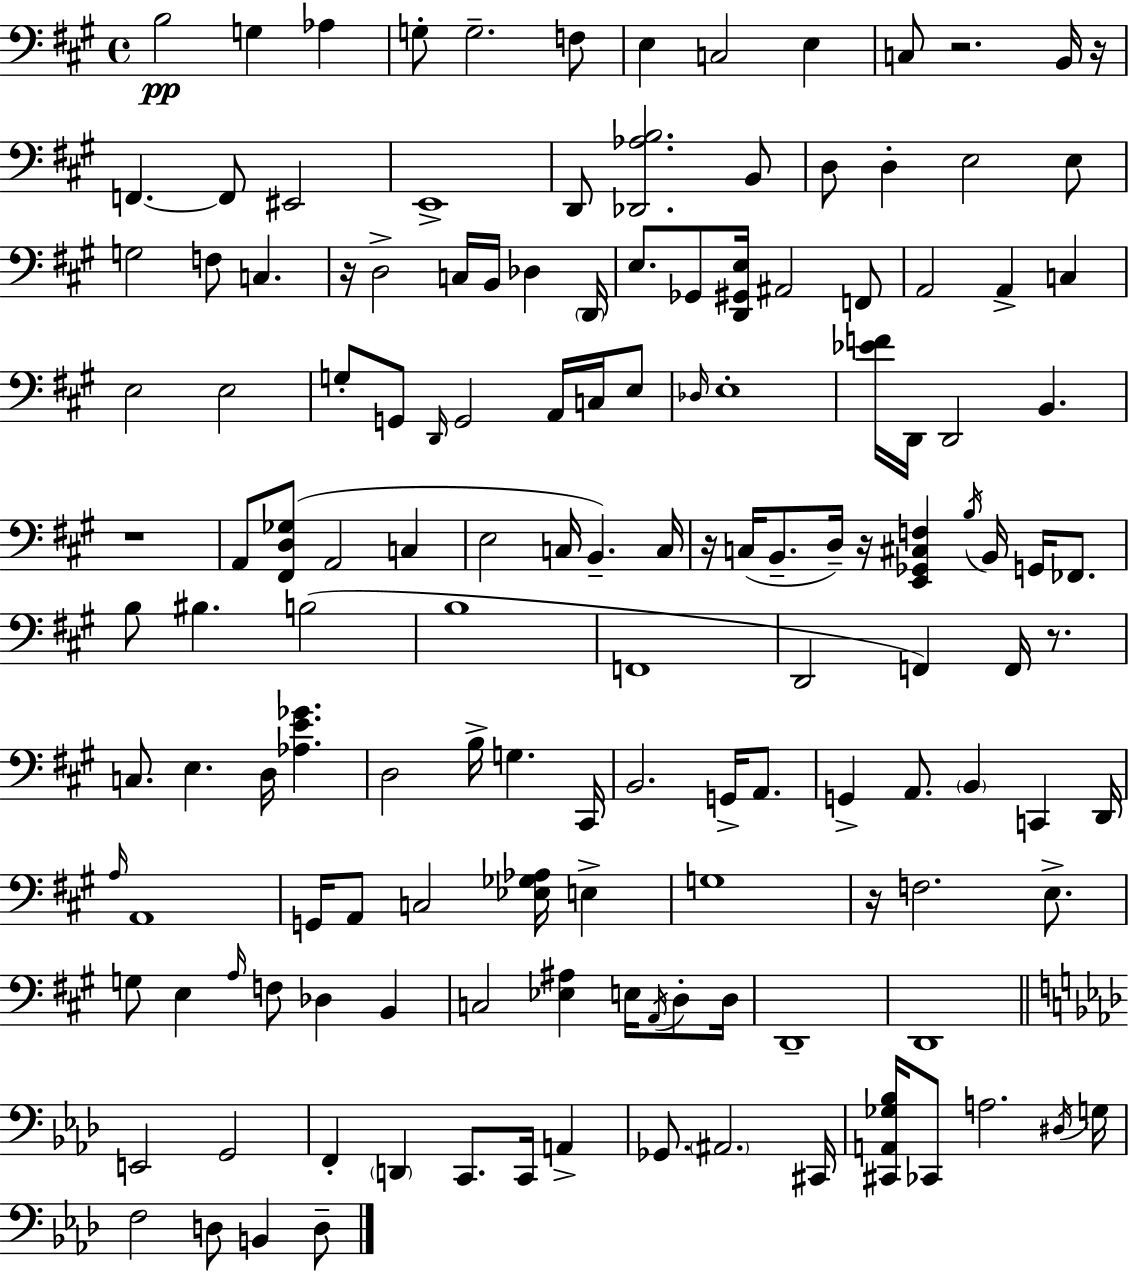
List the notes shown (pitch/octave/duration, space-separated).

B3/h G3/q Ab3/q G3/e G3/h. F3/e E3/q C3/h E3/q C3/e R/h. B2/s R/s F2/q. F2/e E#2/h E2/w D2/e [Db2,Ab3,B3]/h. B2/e D3/e D3/q E3/h E3/e G3/h F3/e C3/q. R/s D3/h C3/s B2/s Db3/q D2/s E3/e. Gb2/e [D2,G#2,E3]/s A#2/h F2/e A2/h A2/q C3/q E3/h E3/h G3/e G2/e {D2/s} G2/h A2/s C3/s E3/e {Db3/s} E3/w [Eb4,F4]/s D2/s D2/h B2/q. R/w A2/e [F#2,D3,Gb3]/e A2/h C3/q E3/h C3/s B2/q. C3/s R/s C3/s B2/e. D3/s R/s [E2,Gb2,C#3,F3]/q {B3/s} B2/s G2/s Fb2/e. B3/e B#3/q. B3/h B3/w F2/w D2/h F2/q F2/s R/e. C3/e. E3/q. D3/s [Ab3,E4,Gb4]/q. D3/h B3/s G3/q. C#2/s B2/h. G2/s A2/e. G2/q A2/e. B2/q C2/q D2/s {A3/s} A2/w G2/s A2/e C3/h [Eb3,Gb3,Ab3]/s E3/q G3/w R/s F3/h. E3/e. G3/e E3/q {A3/s} F3/e Db3/q B2/q C3/h [Eb3,A#3]/q E3/s {A2/s} D3/e D3/s D2/w D2/w E2/h G2/h F2/q D2/q C2/e. C2/s A2/q Gb2/e. A#2/h. C#2/s [C#2,A2,Gb3,Bb3]/s Cb2/e A3/h. {D#3/s} G3/s F3/h D3/e B2/q D3/e